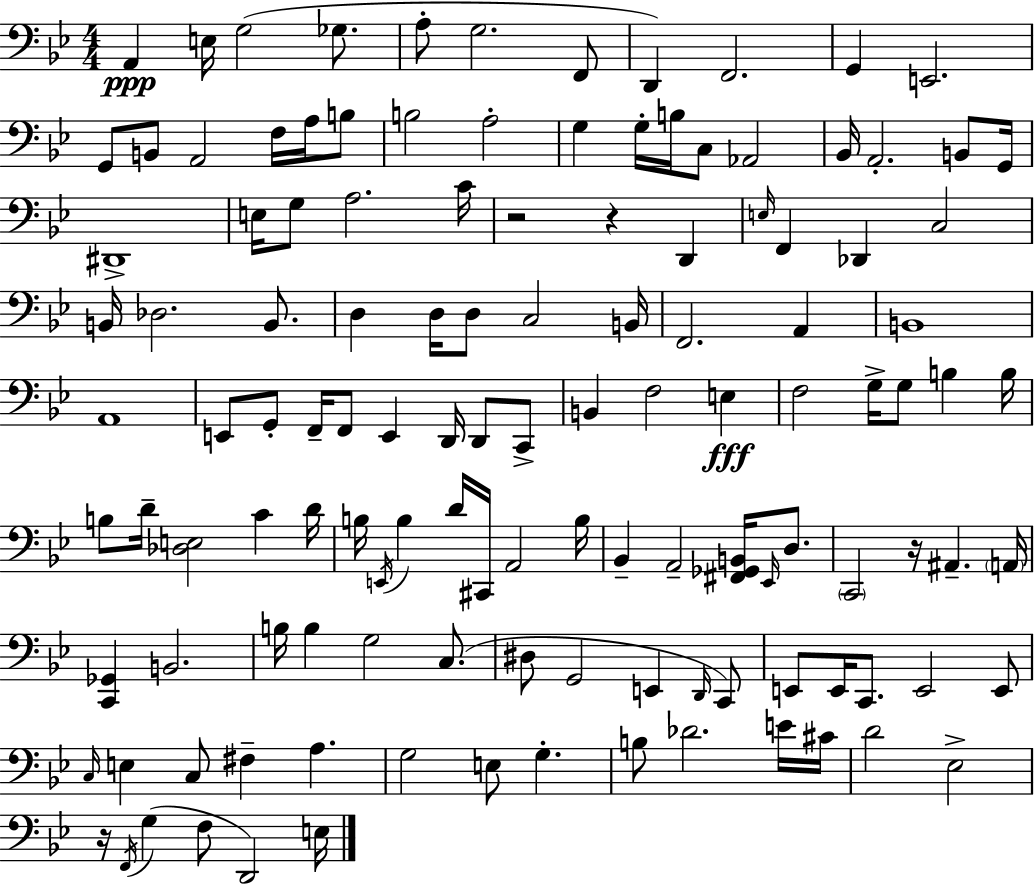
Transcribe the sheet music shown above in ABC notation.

X:1
T:
M:4/4
L:1/8
K:Bb clef=bass
!ppp!A,,2 =E,/2 (G,4 _G,3/2 | .A, G,6 F,, | D,,2) F,,6 | G,,2 =E,,6 |
G,, =B,, A,,4 F,/2 A,/2 =B, | =B,4 .A,4 | G,2 .G,/2 =B,/2 C, _A,,4 | B,,/2 .A,,6 =B,, G,,/2 |
!accent!^D,,8 | =E,/2 G, A,6 C/2 | z4 z2 D,,2 | {=E,/2} F,,2 _D,,2 C,4 |
=B,,/2 _D,6 =B,,3/2 | D,2 D,/2 D, C,4 =B,,/2 | F,,6 A,,2 | =B,,8 |
A,,8 | =E,, .G,, !tenuto!F,,/2 F,, =E,,2 D,,/2 D,, !accent!C,, | =B,,2 F,4 !fff!=E,2 | F,4 !accent!G,/2 G, =B,2 =B,/2 |
=B, !tenuto!D/2 [_D,=E,]4 C2 =D/2 | =B,/2 {/=E,,/2} =B,2 D/2 ^C,,/2 A,,4 =B,/2 | !tenuto!B,,2 !tenuto!A,,4 [^F,,_G,,=B,,]/2 {E,,/2} D,3/2 | C,,4 z/2 !tenuto!^A,,3 =A,,/2 |
[C,,_G,,]2 =B,,6 | =B,/2 =B,2 G,4 (C,3/2 | ^D, G,,4 =E,,2 {=D,,/2} C,,) | =E,, =E,,/2 C,,3/2 =E,,4 =E,, |
{C,/2} =E,2 C, !tenuto!^F,2 A,3 | G,4 =E, .G,3 | =B, _D6 =E/2 ^C/2 | D4 !accent!E,4 |
z/2 {/F,,/2} (G,2 F, D,,4) =E,/2 |]